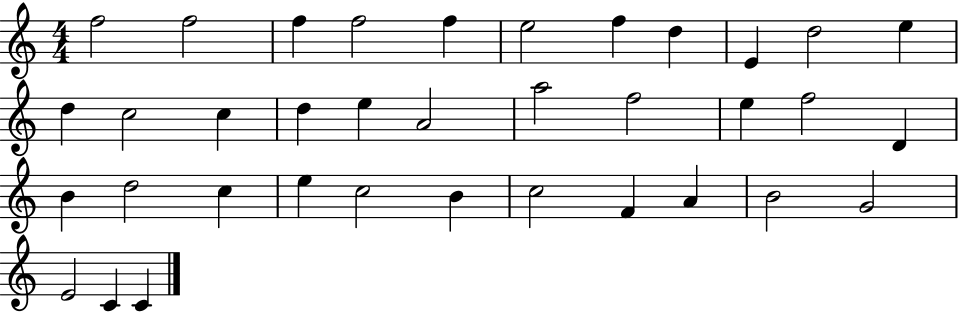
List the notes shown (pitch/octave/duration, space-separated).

F5/h F5/h F5/q F5/h F5/q E5/h F5/q D5/q E4/q D5/h E5/q D5/q C5/h C5/q D5/q E5/q A4/h A5/h F5/h E5/q F5/h D4/q B4/q D5/h C5/q E5/q C5/h B4/q C5/h F4/q A4/q B4/h G4/h E4/h C4/q C4/q